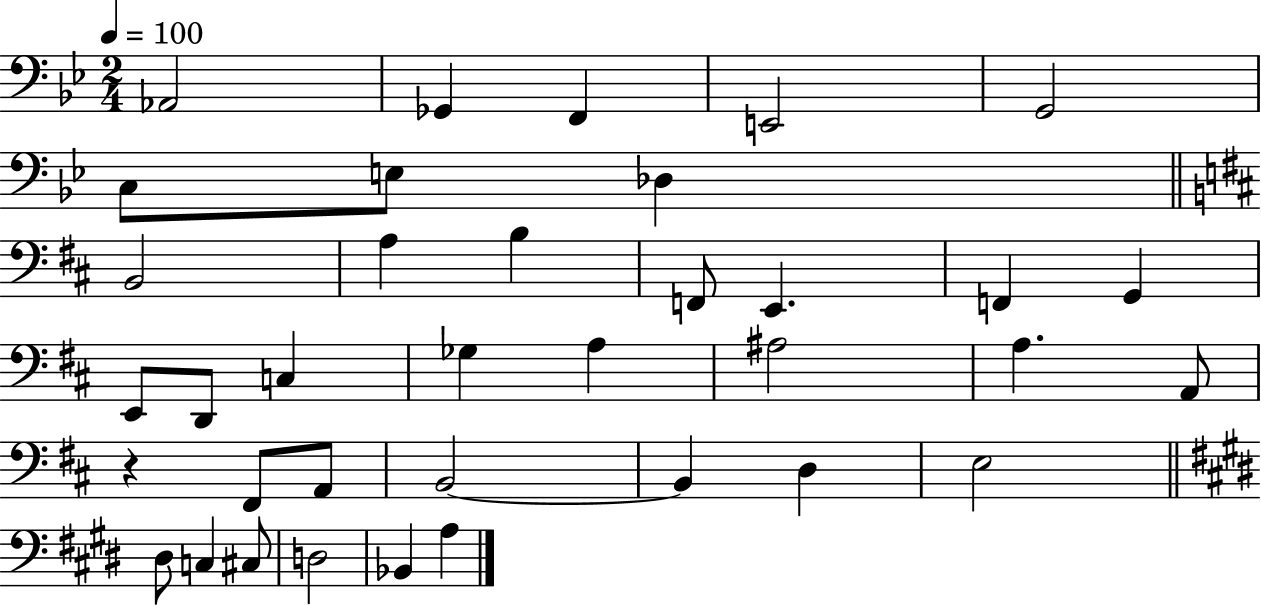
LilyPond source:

{
  \clef bass
  \numericTimeSignature
  \time 2/4
  \key bes \major
  \tempo 4 = 100
  aes,2 | ges,4 f,4 | e,2 | g,2 | \break c8 e8 des4 | \bar "||" \break \key d \major b,2 | a4 b4 | f,8 e,4. | f,4 g,4 | \break e,8 d,8 c4 | ges4 a4 | ais2 | a4. a,8 | \break r4 fis,8 a,8 | b,2~ | b,4 d4 | e2 | \break \bar "||" \break \key e \major dis8 c4 cis8 | d2 | bes,4 a4 | \bar "|."
}